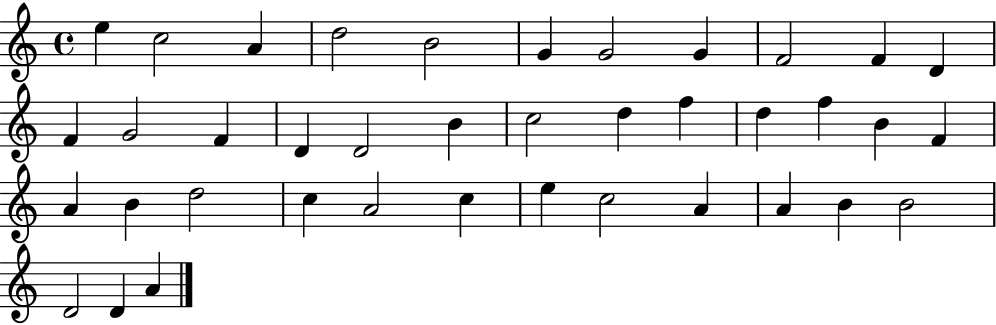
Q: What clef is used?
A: treble